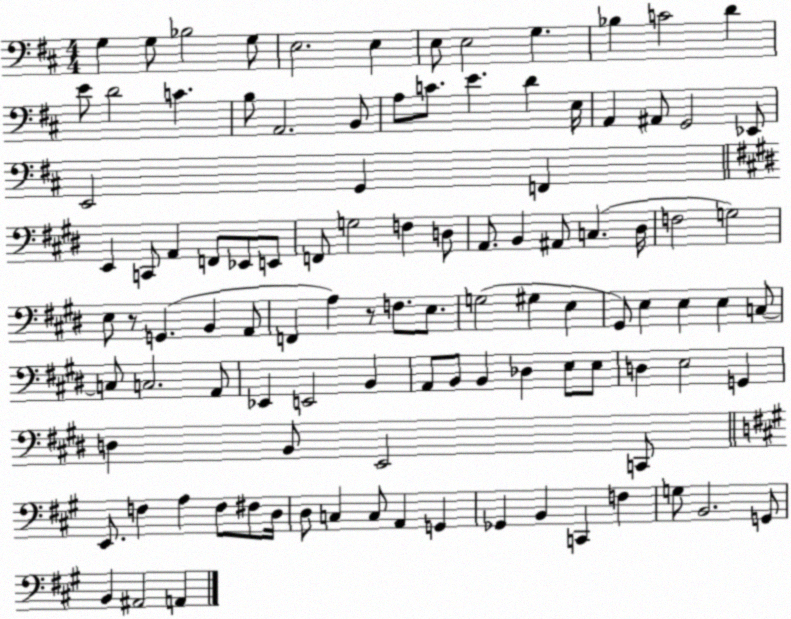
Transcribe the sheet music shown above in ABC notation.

X:1
T:
M:4/4
L:1/8
K:D clef=bass
G,2 G, _B,4 G, | E,6 E,2 | E, E,4 G,3 | _B,2 =C4 D2 |
E D4 =C3 | B, A,,6 B,, | A, =C3/2 E3 D2 E,/2 | A,,2 ^A,, G,,4 _E,, |
E,,4 G,,2 =F,,2 ||
K:E clef=bass
E,,2 =C,, A,,2 =F,, _E,, =E,, | =F,, =G,4 =F,2 =D, | A,,3/2 B,,2 ^A,, (=C,3 D,/2 | =F,4 =G,4) |
E, z (=G,,3 B,,2 A,, | =F,,2 A,2) z =F,3/2 E,3/2 | (=G,4 ^G,2 E,2 | G,,) E,2 E,2 E,2 =C,- |
=C, =C,6 A,, | _E,,2 =E,,4 B,,2 | A,, B,, B,,2 _D,2 E, E, | =D,2 E,4 =G,,2 |
=D,2 B,, E,,4 =C,, ||
K:A clef=bass
E,,3/2 =F,2 A,2 =F, ^F, D,/2 | D, =C,2 =C, A,,2 =G,,2 | _G,,2 B,,2 =C,,2 =F,2 | =G, B,,6 =G,, |
B,,2 ^A,,4 =A,,2 |]